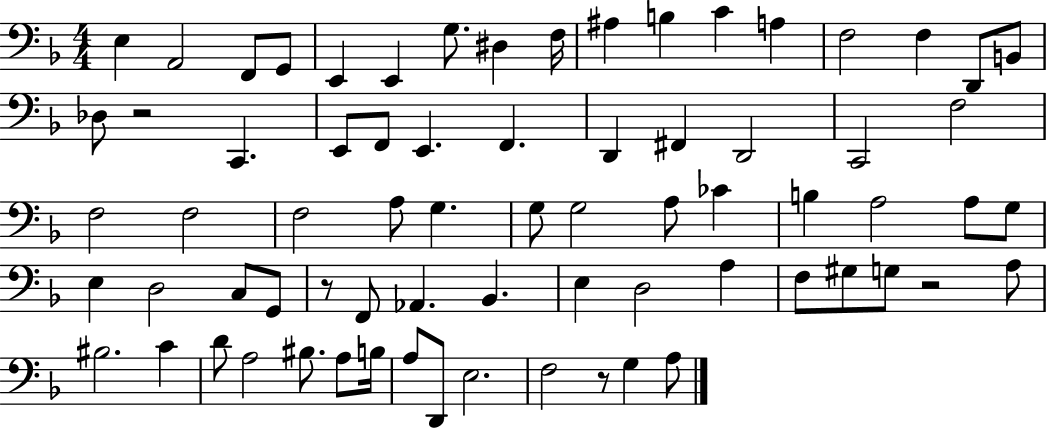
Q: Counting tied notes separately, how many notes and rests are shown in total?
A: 72